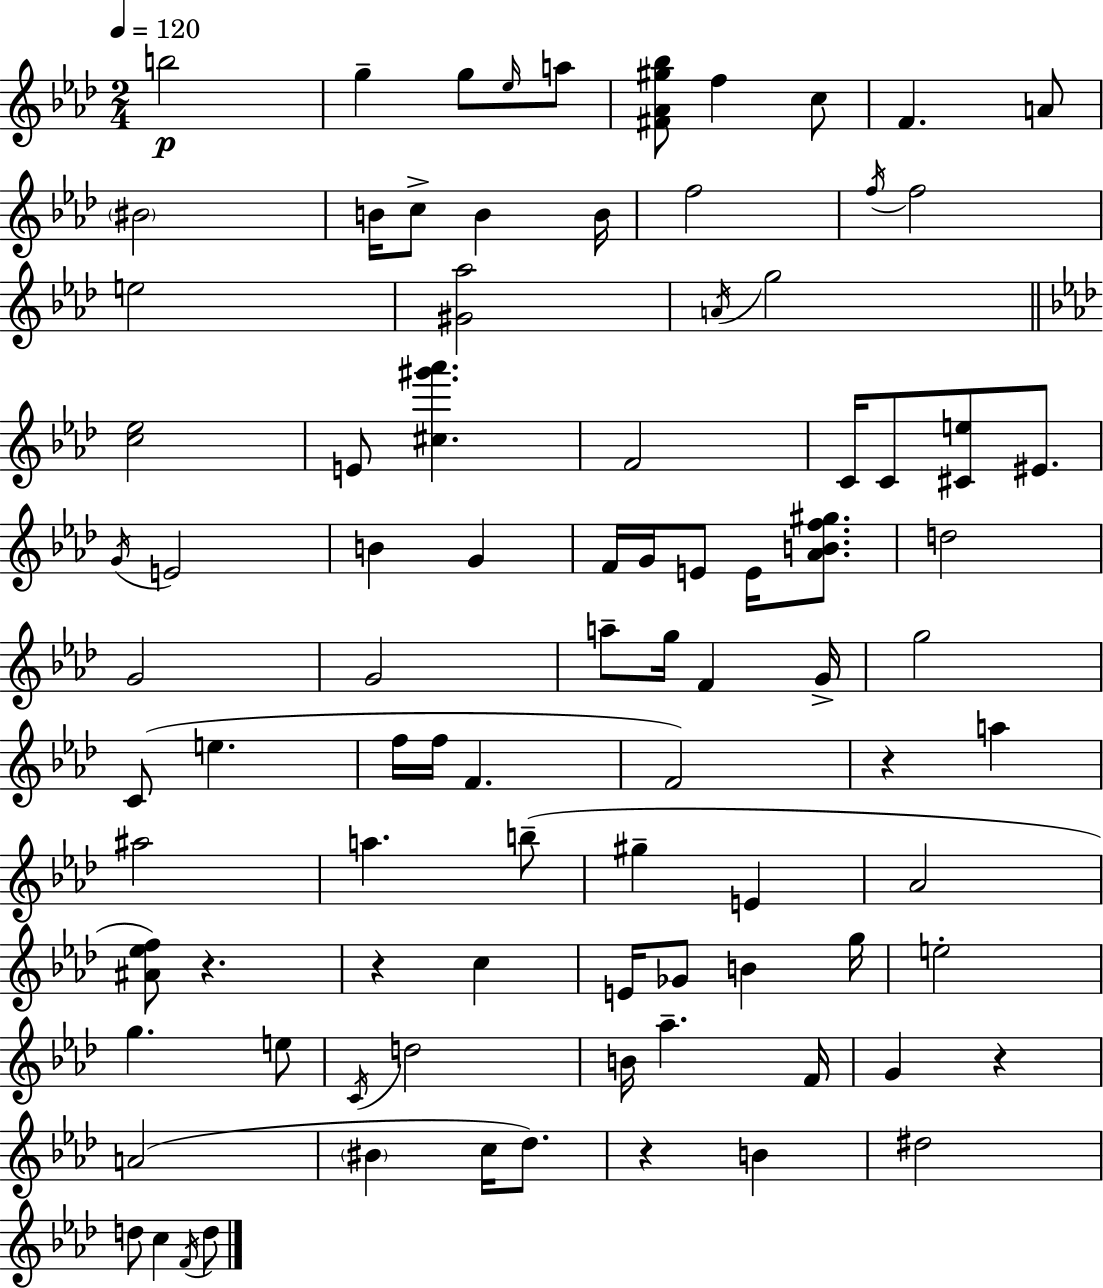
X:1
T:
M:2/4
L:1/8
Q:1/4=120
K:Ab
!p!=b4 | !tenuto!g2 g {e/2} =a | [^FA^gb] =f2 c | F3 =A |
^B4 | =B/2 !accent!c =B2 =B/2 | f4 | {/f/2} f4 |
=e4 | [^Ga]4 | {/=A/2} g4 ||
K:Ab
[ce]4 | =E [^c^g'a']3 | F4 | C/2 C [^C=e] ^E3/2 |
{/G/2} =E4 | =B2 G2 | F/2 G/2 =E =E/2 [A=Bf^g]3/2 | =d4 |
G4 | G4 | !tenuto!=a g/2 F2 !accent!G/2 | g4 |
(C =e3 | f/2 f/2 F3 | F4) | z2 =a2 |
^a4 | =a3 (!tenuto!=b | !tenuto!^g2 =E2 | A4 |
[^Aef]) z3 | z2 c2 | =E/2 _G =B2 =g/2 | .=e4 |
g3 =e | {/C/2} =d4 | =B/2 !tenuto!a3 F/2 | G2 z2 |
(=A4 | ^B2 c/2 d3/2) | z2 =B2 | ^d4 |
=d c2 {/F/2} =d |]